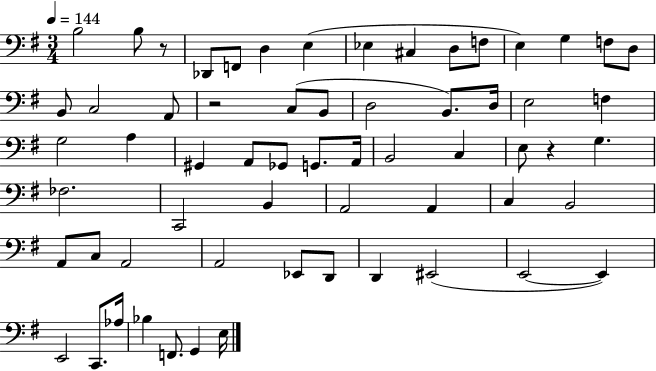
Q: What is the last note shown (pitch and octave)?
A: E3